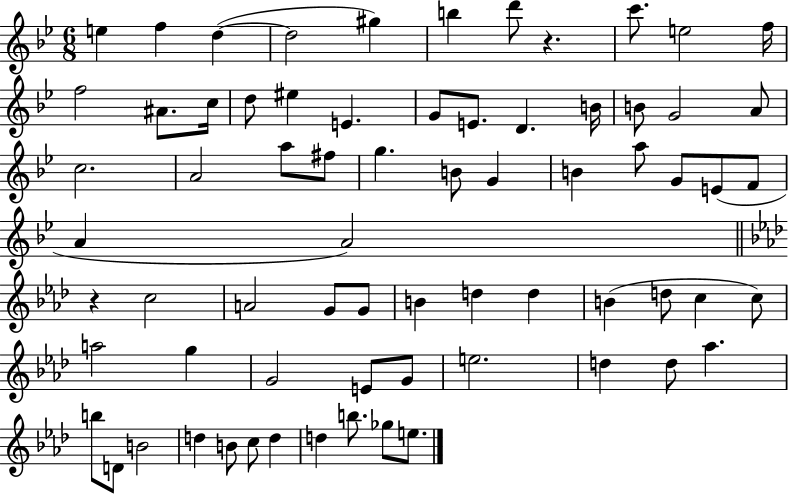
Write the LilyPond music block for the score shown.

{
  \clef treble
  \numericTimeSignature
  \time 6/8
  \key bes \major
  e''4 f''4 d''4~( | d''2 gis''4) | b''4 d'''8 r4. | c'''8. e''2 f''16 | \break f''2 ais'8. c''16 | d''8 eis''4 e'4. | g'8 e'8. d'4. b'16 | b'8 g'2 a'8 | \break c''2. | a'2 a''8 fis''8 | g''4. b'8 g'4 | b'4 a''8 g'8 e'8( f'8 | \break a'4 a'2) | \bar "||" \break \key f \minor r4 c''2 | a'2 g'8 g'8 | b'4 d''4 d''4 | b'4( d''8 c''4 c''8) | \break a''2 g''4 | g'2 e'8 g'8 | e''2. | d''4 d''8 aes''4. | \break b''8 d'8 b'2 | d''4 b'8 c''8 d''4 | d''4 b''8. ges''8 e''8. | \bar "|."
}